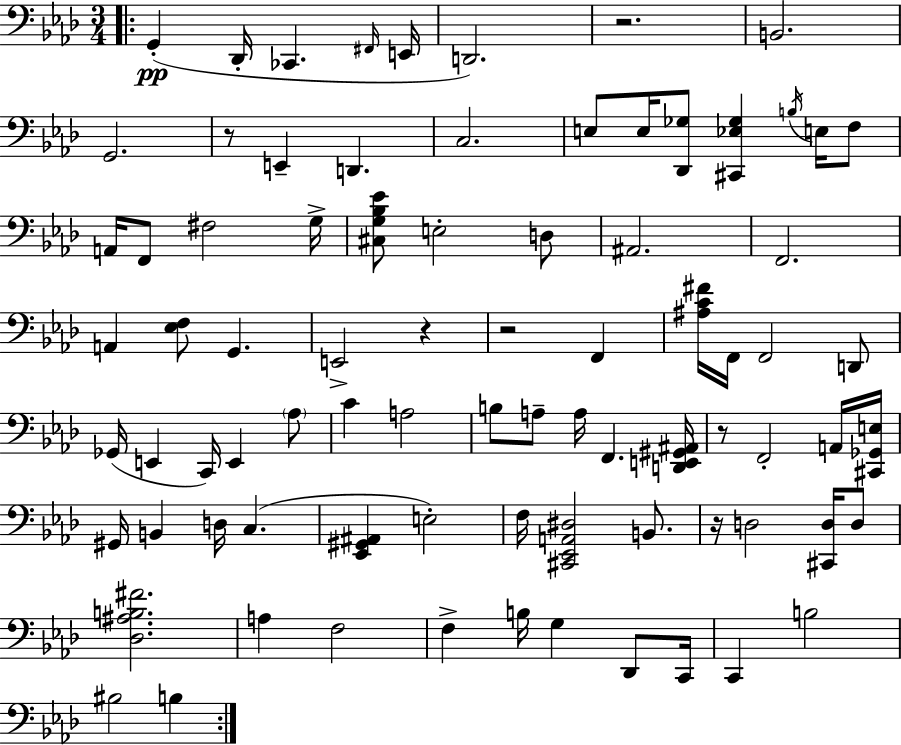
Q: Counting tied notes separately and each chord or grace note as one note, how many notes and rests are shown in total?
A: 81